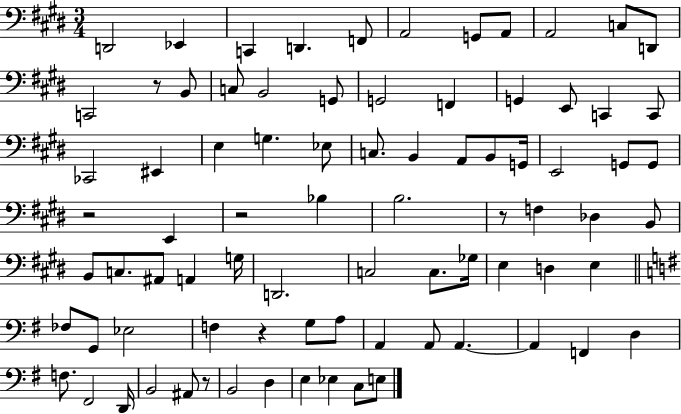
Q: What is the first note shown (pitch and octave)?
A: D2